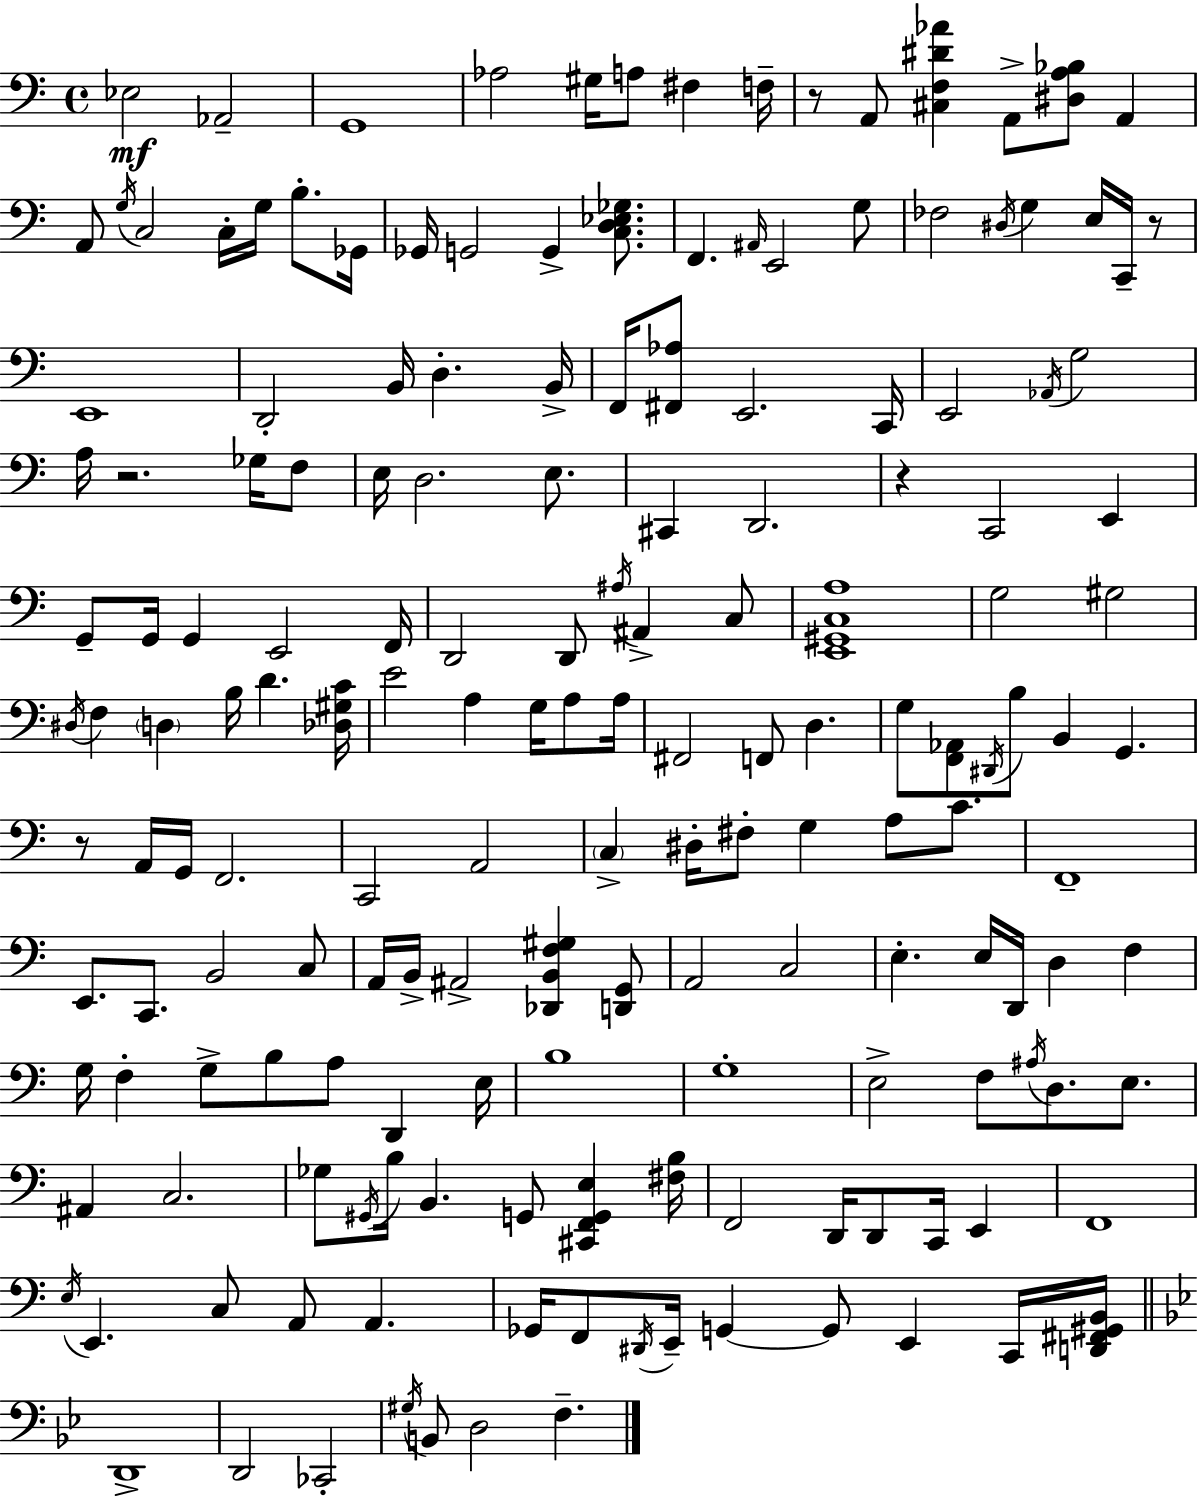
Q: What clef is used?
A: bass